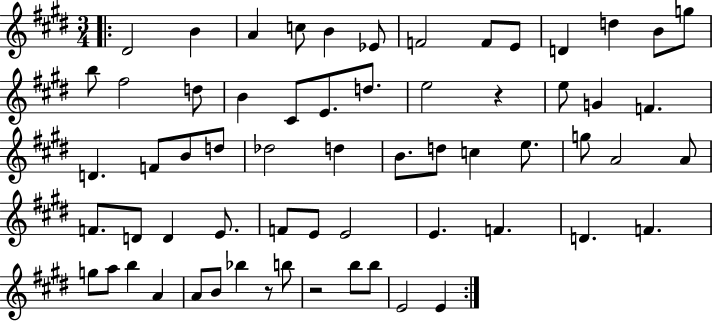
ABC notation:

X:1
T:
M:3/4
L:1/8
K:E
|: D4 B2 | A2 =c B2 _E | =F4 =F E | =D2 =d2 B =g |
b f4 =d | B2 C E3/2 =d3/2 | e4 z2 | e =G2 =F3 |
=D3 =F B =d | _d4 =d2 | B3/2 =d =c2 e3/2 | =g A4 A |
=F3/2 =D =D2 E3/2 | =F E E4 | E3 =F3 | =D3 =F3 |
=g a b2 A2 | A B _b2 z =b | z4 b b | E4 E2 :|